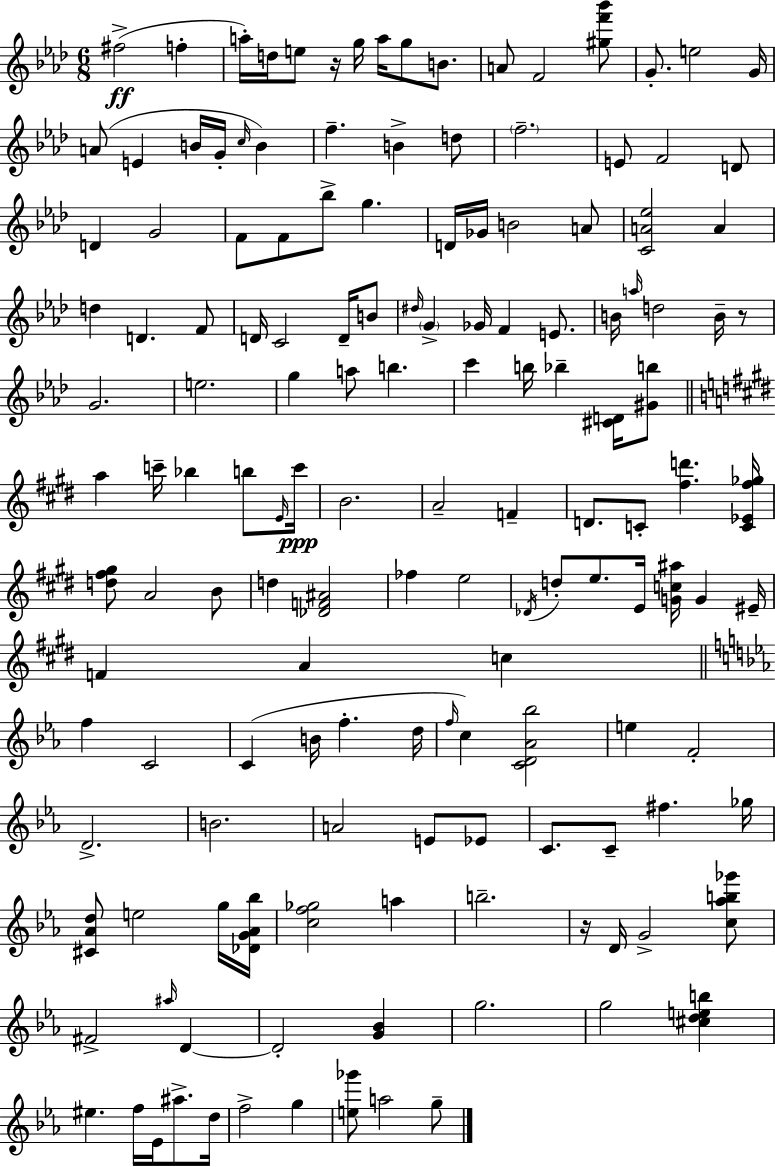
{
  \clef treble
  \numericTimeSignature
  \time 6/8
  \key f \minor
  fis''2->(\ff f''4-. | a''16-.) d''16 e''8 r16 g''16 a''16 g''8 b'8. | a'8 f'2 <gis'' f''' bes'''>8 | g'8.-. e''2 g'16 | \break a'8( e'4 b'16 g'16-. \grace { c''16 } b'4) | f''4.-- b'4-> d''8 | \parenthesize f''2.-- | e'8 f'2 d'8 | \break d'4 g'2 | f'8 f'8 bes''8-> g''4. | d'16 ges'16 b'2 a'8 | <c' a' ees''>2 a'4 | \break d''4 d'4. f'8 | d'16 c'2 d'16-- b'8 | \grace { dis''16 } \parenthesize g'4-> ges'16 f'4 e'8. | b'16 \grace { a''16 } d''2 b'16-- r8 | \break g'2. | e''2. | g''4 a''8 b''4. | c'''4 b''16 bes''4-- <cis' d'>16 <gis' b''>8 | \break \bar "||" \break \key e \major a''4 c'''16-- bes''4 b''8 \grace { e'16 } c'''16\ppp | b'2. | a'2-- f'4-- | d'8. c'8-. <fis'' d'''>4. <c' ees' fis'' ges''>16 | \break <d'' fis'' gis''>8 a'2 b'8 | d''4 <des' f' ais'>2 | fes''4 e''2 | \acciaccatura { des'16 } d''8-. e''8. e'16 <g' c'' ais''>16 g'4 eis'16-- | \break f'4 a'4 c''4 | \bar "||" \break \key ees \major f''4 c'2 | c'4( b'16 f''4.-. d''16 | \grace { f''16 }) c''4 <c' d' aes' bes''>2 | e''4 f'2-. | \break d'2.-> | b'2. | a'2 e'8 ees'8 | c'8. c'8-- fis''4. ges''16 | \break <cis' aes' d''>8 e''2 g''16 <des' g' aes' bes''>16 | <c'' f'' ges''>2 a''4 | b''2.-- | r16 d'16 g'2-> <c'' aes'' b'' ges'''>8 | \break fis'2-> \grace { ais''16 } d'4~ | d'2-. <g' bes'>4 | g''2. | g''2 <cis'' d'' e'' b''>4 | \break eis''4. f''16 ees'16 ais''8.-> d''16 | f''2-> g''4 | <e'' ges'''>8 a''2 g''8-- | \bar "|."
}